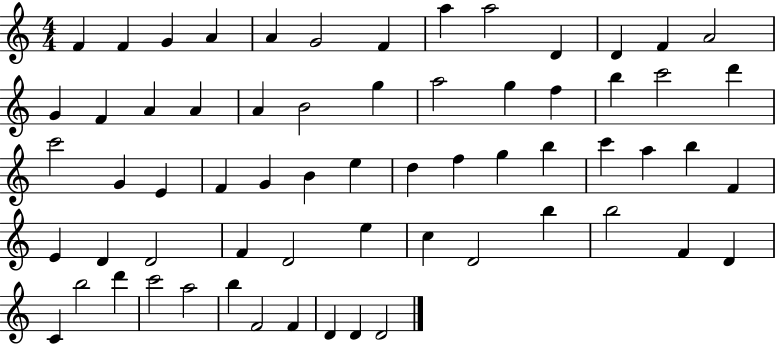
X:1
T:
M:4/4
L:1/8
K:C
F2 F2 G2 A2 | A2 G4 F2 | a2 a4 D2 | D2 F2 A4 |
G2 F2 A2 A2 | A2 B4 g2 | a4 g2 f2 | b2 c'4 d'2 |
c'4 G2 E2 | F2 G2 B2 e2 | d2 f2 g2 b2 | c'2 a2 b2 F2 |
E2 D2 D4 | F2 D4 e2 | c2 D4 b2 | b4 F2 D2 |
C2 b4 d'2 | c'4 a4 | b2 F4 F2 | D2 D2 D4 |]